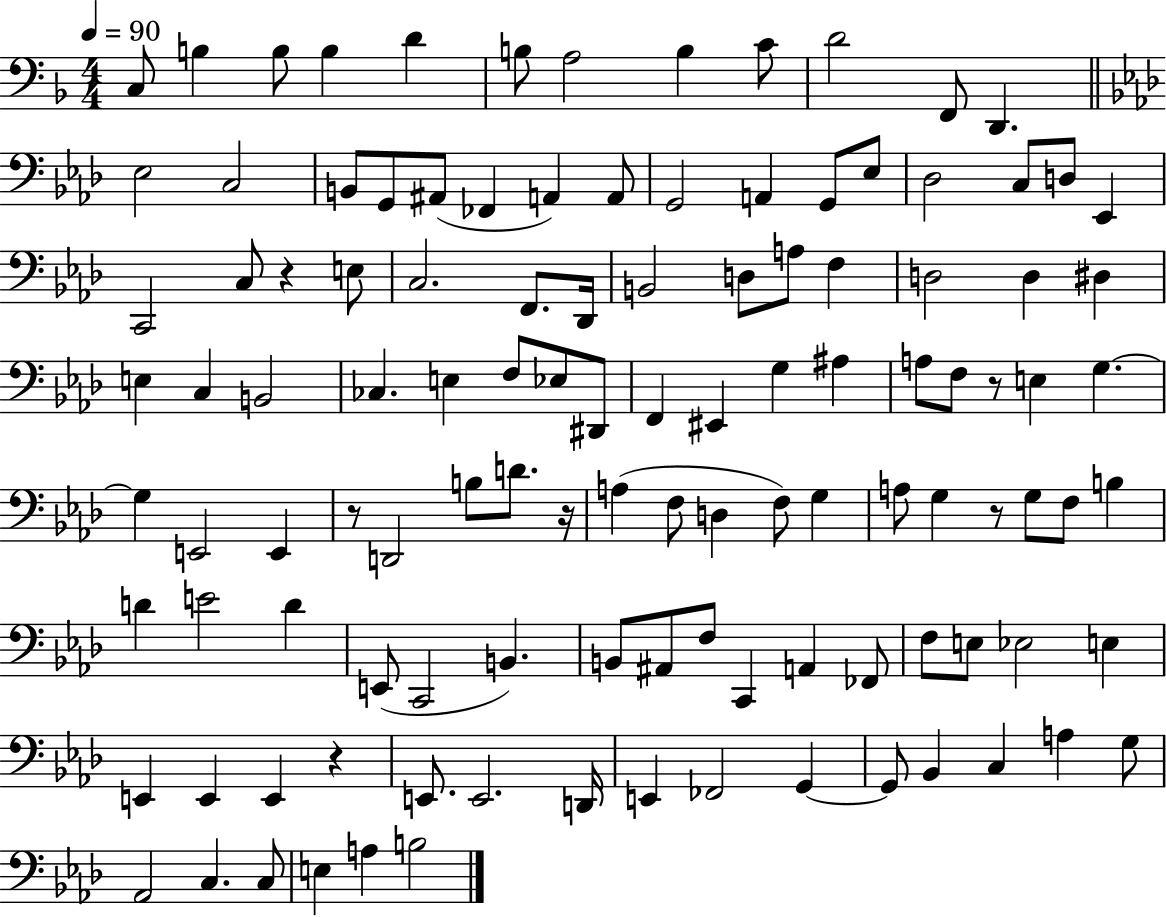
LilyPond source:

{
  \clef bass
  \numericTimeSignature
  \time 4/4
  \key f \major
  \tempo 4 = 90
  c8 b4 b8 b4 d'4 | b8 a2 b4 c'8 | d'2 f,8 d,4. | \bar "||" \break \key f \minor ees2 c2 | b,8 g,8 ais,8( fes,4 a,4) a,8 | g,2 a,4 g,8 ees8 | des2 c8 d8 ees,4 | \break c,2 c8 r4 e8 | c2. f,8. des,16 | b,2 d8 a8 f4 | d2 d4 dis4 | \break e4 c4 b,2 | ces4. e4 f8 ees8 dis,8 | f,4 eis,4 g4 ais4 | a8 f8 r8 e4 g4.~ | \break g4 e,2 e,4 | r8 d,2 b8 d'8. r16 | a4( f8 d4 f8) g4 | a8 g4 r8 g8 f8 b4 | \break d'4 e'2 d'4 | e,8( c,2 b,4.) | b,8 ais,8 f8 c,4 a,4 fes,8 | f8 e8 ees2 e4 | \break e,4 e,4 e,4 r4 | e,8. e,2. d,16 | e,4 fes,2 g,4~ | g,8 bes,4 c4 a4 g8 | \break aes,2 c4. c8 | e4 a4 b2 | \bar "|."
}